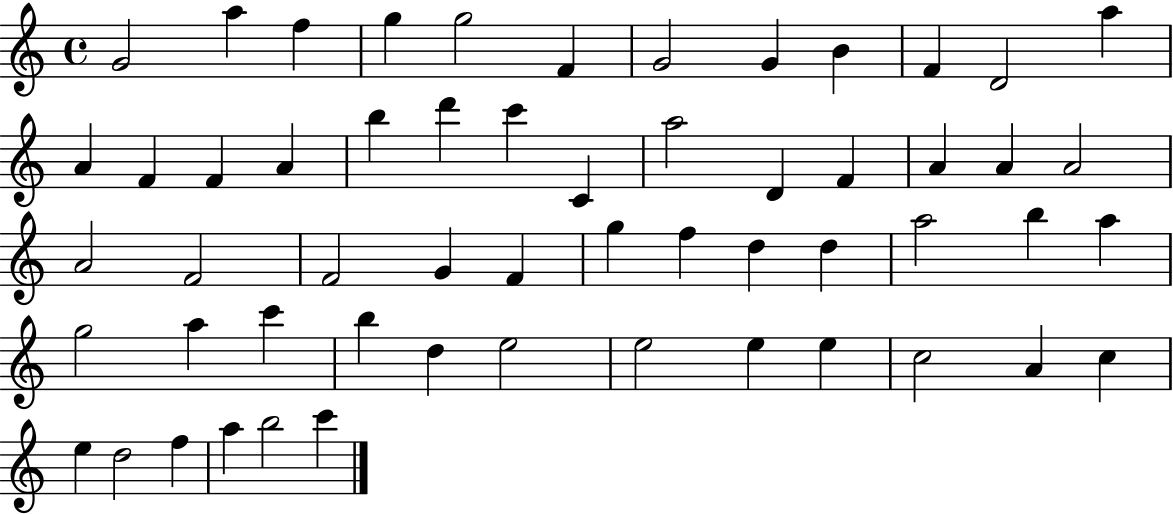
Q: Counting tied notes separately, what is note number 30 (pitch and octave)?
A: G4